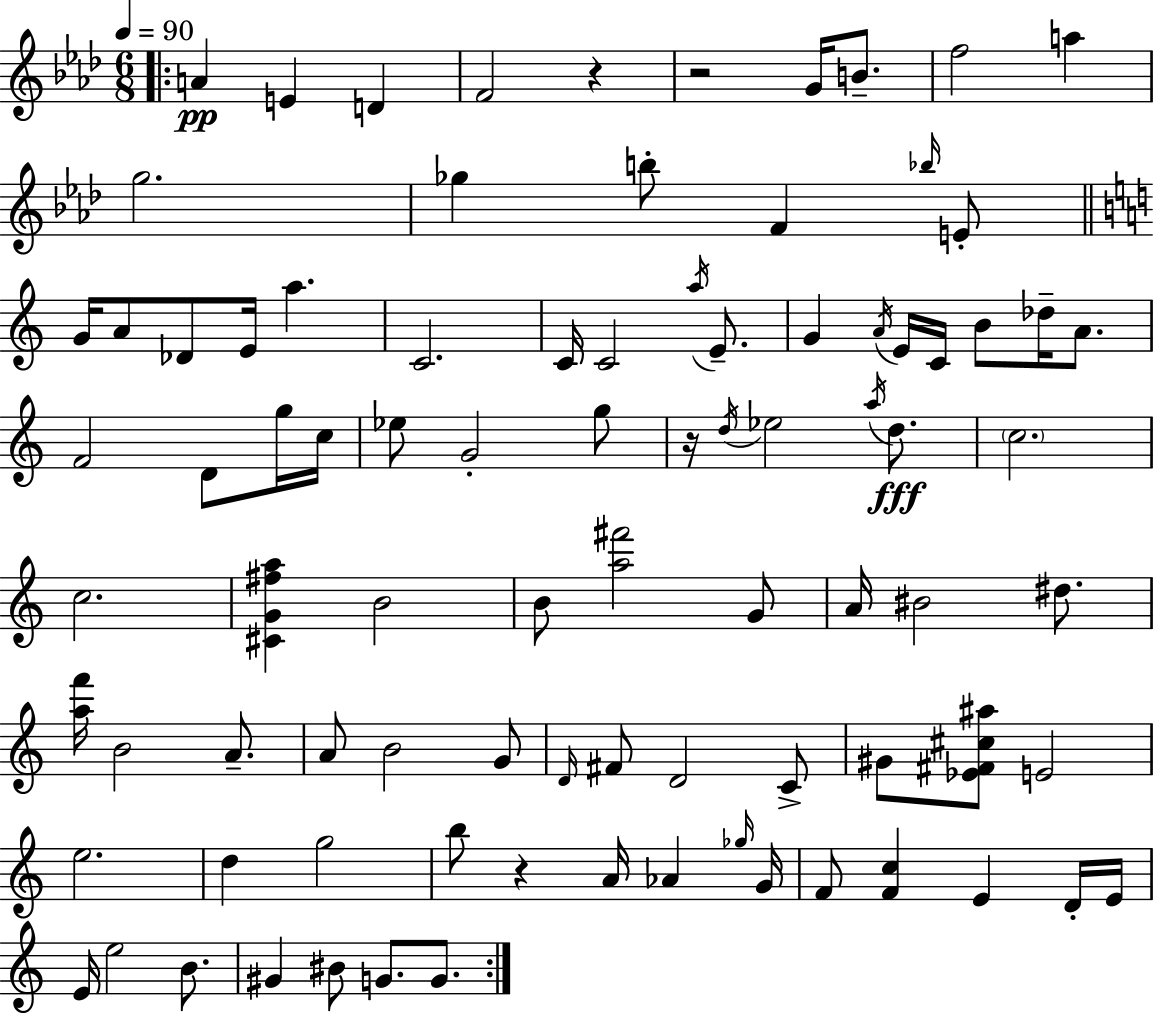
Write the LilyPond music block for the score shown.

{
  \clef treble
  \numericTimeSignature
  \time 6/8
  \key aes \major
  \tempo 4 = 90
  \repeat volta 2 { \bar ".|:" a'4\pp e'4 d'4 | f'2 r4 | r2 g'16 b'8.-- | f''2 a''4 | \break g''2. | ges''4 b''8-. f'4 \grace { bes''16 } e'8-. | \bar "||" \break \key c \major g'16 a'8 des'8 e'16 a''4. | c'2. | c'16 c'2 \acciaccatura { a''16 } e'8.-- | g'4 \acciaccatura { a'16 } e'16 c'16 b'8 des''16-- a'8. | \break f'2 d'8 g''16 c''16 | ees''8 g'2-. g''8 | r16 \acciaccatura { d''16 } ees''2 \acciaccatura { a''16 } d''8.\fff | \parenthesize c''2. | \break c''2. | <cis' g' fis'' a''>4 b'2 | b'8 <a'' fis'''>2 g'8 | a'16 bis'2 dis''8. | \break <a'' f'''>16 b'2 a'8.-- | a'8 b'2 g'8 | \grace { d'16 } fis'8 d'2 c'8-> | gis'8 <ees' fis' cis'' ais''>8 e'2 | \break e''2. | d''4 g''2 | b''8 r4 a'16 aes'4 \grace { ges''16 } g'16 | f'8 <f' c''>4 e'4 d'16-. e'16 | \break e'16 e''2 b'8. | gis'4 bis'8 g'8. g'8. | }
}